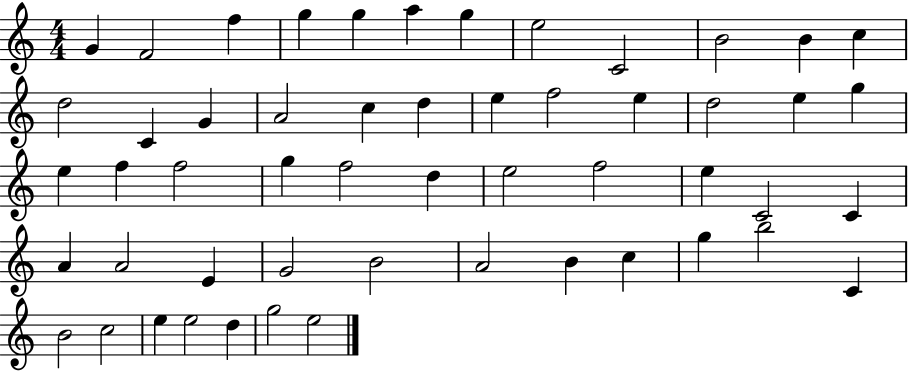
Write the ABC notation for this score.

X:1
T:
M:4/4
L:1/8
K:C
G2 F4 f2 | g2 g2 a2 g2 | e4 C4 | B4 B2 c2 |
d4 C2 G2 | A4 c2 d2 | e2 f4 e2 | d4 e2 g2 |
e2 f2 f4 | g2 f4 d2 | e4 f4 | e2 C4 C2 |
A2 A4 E2 | G4 B4 | A4 B2 c2 | g2 b4 C2 |
B4 c4 | e2 e4 d2 | g4 e4 |]